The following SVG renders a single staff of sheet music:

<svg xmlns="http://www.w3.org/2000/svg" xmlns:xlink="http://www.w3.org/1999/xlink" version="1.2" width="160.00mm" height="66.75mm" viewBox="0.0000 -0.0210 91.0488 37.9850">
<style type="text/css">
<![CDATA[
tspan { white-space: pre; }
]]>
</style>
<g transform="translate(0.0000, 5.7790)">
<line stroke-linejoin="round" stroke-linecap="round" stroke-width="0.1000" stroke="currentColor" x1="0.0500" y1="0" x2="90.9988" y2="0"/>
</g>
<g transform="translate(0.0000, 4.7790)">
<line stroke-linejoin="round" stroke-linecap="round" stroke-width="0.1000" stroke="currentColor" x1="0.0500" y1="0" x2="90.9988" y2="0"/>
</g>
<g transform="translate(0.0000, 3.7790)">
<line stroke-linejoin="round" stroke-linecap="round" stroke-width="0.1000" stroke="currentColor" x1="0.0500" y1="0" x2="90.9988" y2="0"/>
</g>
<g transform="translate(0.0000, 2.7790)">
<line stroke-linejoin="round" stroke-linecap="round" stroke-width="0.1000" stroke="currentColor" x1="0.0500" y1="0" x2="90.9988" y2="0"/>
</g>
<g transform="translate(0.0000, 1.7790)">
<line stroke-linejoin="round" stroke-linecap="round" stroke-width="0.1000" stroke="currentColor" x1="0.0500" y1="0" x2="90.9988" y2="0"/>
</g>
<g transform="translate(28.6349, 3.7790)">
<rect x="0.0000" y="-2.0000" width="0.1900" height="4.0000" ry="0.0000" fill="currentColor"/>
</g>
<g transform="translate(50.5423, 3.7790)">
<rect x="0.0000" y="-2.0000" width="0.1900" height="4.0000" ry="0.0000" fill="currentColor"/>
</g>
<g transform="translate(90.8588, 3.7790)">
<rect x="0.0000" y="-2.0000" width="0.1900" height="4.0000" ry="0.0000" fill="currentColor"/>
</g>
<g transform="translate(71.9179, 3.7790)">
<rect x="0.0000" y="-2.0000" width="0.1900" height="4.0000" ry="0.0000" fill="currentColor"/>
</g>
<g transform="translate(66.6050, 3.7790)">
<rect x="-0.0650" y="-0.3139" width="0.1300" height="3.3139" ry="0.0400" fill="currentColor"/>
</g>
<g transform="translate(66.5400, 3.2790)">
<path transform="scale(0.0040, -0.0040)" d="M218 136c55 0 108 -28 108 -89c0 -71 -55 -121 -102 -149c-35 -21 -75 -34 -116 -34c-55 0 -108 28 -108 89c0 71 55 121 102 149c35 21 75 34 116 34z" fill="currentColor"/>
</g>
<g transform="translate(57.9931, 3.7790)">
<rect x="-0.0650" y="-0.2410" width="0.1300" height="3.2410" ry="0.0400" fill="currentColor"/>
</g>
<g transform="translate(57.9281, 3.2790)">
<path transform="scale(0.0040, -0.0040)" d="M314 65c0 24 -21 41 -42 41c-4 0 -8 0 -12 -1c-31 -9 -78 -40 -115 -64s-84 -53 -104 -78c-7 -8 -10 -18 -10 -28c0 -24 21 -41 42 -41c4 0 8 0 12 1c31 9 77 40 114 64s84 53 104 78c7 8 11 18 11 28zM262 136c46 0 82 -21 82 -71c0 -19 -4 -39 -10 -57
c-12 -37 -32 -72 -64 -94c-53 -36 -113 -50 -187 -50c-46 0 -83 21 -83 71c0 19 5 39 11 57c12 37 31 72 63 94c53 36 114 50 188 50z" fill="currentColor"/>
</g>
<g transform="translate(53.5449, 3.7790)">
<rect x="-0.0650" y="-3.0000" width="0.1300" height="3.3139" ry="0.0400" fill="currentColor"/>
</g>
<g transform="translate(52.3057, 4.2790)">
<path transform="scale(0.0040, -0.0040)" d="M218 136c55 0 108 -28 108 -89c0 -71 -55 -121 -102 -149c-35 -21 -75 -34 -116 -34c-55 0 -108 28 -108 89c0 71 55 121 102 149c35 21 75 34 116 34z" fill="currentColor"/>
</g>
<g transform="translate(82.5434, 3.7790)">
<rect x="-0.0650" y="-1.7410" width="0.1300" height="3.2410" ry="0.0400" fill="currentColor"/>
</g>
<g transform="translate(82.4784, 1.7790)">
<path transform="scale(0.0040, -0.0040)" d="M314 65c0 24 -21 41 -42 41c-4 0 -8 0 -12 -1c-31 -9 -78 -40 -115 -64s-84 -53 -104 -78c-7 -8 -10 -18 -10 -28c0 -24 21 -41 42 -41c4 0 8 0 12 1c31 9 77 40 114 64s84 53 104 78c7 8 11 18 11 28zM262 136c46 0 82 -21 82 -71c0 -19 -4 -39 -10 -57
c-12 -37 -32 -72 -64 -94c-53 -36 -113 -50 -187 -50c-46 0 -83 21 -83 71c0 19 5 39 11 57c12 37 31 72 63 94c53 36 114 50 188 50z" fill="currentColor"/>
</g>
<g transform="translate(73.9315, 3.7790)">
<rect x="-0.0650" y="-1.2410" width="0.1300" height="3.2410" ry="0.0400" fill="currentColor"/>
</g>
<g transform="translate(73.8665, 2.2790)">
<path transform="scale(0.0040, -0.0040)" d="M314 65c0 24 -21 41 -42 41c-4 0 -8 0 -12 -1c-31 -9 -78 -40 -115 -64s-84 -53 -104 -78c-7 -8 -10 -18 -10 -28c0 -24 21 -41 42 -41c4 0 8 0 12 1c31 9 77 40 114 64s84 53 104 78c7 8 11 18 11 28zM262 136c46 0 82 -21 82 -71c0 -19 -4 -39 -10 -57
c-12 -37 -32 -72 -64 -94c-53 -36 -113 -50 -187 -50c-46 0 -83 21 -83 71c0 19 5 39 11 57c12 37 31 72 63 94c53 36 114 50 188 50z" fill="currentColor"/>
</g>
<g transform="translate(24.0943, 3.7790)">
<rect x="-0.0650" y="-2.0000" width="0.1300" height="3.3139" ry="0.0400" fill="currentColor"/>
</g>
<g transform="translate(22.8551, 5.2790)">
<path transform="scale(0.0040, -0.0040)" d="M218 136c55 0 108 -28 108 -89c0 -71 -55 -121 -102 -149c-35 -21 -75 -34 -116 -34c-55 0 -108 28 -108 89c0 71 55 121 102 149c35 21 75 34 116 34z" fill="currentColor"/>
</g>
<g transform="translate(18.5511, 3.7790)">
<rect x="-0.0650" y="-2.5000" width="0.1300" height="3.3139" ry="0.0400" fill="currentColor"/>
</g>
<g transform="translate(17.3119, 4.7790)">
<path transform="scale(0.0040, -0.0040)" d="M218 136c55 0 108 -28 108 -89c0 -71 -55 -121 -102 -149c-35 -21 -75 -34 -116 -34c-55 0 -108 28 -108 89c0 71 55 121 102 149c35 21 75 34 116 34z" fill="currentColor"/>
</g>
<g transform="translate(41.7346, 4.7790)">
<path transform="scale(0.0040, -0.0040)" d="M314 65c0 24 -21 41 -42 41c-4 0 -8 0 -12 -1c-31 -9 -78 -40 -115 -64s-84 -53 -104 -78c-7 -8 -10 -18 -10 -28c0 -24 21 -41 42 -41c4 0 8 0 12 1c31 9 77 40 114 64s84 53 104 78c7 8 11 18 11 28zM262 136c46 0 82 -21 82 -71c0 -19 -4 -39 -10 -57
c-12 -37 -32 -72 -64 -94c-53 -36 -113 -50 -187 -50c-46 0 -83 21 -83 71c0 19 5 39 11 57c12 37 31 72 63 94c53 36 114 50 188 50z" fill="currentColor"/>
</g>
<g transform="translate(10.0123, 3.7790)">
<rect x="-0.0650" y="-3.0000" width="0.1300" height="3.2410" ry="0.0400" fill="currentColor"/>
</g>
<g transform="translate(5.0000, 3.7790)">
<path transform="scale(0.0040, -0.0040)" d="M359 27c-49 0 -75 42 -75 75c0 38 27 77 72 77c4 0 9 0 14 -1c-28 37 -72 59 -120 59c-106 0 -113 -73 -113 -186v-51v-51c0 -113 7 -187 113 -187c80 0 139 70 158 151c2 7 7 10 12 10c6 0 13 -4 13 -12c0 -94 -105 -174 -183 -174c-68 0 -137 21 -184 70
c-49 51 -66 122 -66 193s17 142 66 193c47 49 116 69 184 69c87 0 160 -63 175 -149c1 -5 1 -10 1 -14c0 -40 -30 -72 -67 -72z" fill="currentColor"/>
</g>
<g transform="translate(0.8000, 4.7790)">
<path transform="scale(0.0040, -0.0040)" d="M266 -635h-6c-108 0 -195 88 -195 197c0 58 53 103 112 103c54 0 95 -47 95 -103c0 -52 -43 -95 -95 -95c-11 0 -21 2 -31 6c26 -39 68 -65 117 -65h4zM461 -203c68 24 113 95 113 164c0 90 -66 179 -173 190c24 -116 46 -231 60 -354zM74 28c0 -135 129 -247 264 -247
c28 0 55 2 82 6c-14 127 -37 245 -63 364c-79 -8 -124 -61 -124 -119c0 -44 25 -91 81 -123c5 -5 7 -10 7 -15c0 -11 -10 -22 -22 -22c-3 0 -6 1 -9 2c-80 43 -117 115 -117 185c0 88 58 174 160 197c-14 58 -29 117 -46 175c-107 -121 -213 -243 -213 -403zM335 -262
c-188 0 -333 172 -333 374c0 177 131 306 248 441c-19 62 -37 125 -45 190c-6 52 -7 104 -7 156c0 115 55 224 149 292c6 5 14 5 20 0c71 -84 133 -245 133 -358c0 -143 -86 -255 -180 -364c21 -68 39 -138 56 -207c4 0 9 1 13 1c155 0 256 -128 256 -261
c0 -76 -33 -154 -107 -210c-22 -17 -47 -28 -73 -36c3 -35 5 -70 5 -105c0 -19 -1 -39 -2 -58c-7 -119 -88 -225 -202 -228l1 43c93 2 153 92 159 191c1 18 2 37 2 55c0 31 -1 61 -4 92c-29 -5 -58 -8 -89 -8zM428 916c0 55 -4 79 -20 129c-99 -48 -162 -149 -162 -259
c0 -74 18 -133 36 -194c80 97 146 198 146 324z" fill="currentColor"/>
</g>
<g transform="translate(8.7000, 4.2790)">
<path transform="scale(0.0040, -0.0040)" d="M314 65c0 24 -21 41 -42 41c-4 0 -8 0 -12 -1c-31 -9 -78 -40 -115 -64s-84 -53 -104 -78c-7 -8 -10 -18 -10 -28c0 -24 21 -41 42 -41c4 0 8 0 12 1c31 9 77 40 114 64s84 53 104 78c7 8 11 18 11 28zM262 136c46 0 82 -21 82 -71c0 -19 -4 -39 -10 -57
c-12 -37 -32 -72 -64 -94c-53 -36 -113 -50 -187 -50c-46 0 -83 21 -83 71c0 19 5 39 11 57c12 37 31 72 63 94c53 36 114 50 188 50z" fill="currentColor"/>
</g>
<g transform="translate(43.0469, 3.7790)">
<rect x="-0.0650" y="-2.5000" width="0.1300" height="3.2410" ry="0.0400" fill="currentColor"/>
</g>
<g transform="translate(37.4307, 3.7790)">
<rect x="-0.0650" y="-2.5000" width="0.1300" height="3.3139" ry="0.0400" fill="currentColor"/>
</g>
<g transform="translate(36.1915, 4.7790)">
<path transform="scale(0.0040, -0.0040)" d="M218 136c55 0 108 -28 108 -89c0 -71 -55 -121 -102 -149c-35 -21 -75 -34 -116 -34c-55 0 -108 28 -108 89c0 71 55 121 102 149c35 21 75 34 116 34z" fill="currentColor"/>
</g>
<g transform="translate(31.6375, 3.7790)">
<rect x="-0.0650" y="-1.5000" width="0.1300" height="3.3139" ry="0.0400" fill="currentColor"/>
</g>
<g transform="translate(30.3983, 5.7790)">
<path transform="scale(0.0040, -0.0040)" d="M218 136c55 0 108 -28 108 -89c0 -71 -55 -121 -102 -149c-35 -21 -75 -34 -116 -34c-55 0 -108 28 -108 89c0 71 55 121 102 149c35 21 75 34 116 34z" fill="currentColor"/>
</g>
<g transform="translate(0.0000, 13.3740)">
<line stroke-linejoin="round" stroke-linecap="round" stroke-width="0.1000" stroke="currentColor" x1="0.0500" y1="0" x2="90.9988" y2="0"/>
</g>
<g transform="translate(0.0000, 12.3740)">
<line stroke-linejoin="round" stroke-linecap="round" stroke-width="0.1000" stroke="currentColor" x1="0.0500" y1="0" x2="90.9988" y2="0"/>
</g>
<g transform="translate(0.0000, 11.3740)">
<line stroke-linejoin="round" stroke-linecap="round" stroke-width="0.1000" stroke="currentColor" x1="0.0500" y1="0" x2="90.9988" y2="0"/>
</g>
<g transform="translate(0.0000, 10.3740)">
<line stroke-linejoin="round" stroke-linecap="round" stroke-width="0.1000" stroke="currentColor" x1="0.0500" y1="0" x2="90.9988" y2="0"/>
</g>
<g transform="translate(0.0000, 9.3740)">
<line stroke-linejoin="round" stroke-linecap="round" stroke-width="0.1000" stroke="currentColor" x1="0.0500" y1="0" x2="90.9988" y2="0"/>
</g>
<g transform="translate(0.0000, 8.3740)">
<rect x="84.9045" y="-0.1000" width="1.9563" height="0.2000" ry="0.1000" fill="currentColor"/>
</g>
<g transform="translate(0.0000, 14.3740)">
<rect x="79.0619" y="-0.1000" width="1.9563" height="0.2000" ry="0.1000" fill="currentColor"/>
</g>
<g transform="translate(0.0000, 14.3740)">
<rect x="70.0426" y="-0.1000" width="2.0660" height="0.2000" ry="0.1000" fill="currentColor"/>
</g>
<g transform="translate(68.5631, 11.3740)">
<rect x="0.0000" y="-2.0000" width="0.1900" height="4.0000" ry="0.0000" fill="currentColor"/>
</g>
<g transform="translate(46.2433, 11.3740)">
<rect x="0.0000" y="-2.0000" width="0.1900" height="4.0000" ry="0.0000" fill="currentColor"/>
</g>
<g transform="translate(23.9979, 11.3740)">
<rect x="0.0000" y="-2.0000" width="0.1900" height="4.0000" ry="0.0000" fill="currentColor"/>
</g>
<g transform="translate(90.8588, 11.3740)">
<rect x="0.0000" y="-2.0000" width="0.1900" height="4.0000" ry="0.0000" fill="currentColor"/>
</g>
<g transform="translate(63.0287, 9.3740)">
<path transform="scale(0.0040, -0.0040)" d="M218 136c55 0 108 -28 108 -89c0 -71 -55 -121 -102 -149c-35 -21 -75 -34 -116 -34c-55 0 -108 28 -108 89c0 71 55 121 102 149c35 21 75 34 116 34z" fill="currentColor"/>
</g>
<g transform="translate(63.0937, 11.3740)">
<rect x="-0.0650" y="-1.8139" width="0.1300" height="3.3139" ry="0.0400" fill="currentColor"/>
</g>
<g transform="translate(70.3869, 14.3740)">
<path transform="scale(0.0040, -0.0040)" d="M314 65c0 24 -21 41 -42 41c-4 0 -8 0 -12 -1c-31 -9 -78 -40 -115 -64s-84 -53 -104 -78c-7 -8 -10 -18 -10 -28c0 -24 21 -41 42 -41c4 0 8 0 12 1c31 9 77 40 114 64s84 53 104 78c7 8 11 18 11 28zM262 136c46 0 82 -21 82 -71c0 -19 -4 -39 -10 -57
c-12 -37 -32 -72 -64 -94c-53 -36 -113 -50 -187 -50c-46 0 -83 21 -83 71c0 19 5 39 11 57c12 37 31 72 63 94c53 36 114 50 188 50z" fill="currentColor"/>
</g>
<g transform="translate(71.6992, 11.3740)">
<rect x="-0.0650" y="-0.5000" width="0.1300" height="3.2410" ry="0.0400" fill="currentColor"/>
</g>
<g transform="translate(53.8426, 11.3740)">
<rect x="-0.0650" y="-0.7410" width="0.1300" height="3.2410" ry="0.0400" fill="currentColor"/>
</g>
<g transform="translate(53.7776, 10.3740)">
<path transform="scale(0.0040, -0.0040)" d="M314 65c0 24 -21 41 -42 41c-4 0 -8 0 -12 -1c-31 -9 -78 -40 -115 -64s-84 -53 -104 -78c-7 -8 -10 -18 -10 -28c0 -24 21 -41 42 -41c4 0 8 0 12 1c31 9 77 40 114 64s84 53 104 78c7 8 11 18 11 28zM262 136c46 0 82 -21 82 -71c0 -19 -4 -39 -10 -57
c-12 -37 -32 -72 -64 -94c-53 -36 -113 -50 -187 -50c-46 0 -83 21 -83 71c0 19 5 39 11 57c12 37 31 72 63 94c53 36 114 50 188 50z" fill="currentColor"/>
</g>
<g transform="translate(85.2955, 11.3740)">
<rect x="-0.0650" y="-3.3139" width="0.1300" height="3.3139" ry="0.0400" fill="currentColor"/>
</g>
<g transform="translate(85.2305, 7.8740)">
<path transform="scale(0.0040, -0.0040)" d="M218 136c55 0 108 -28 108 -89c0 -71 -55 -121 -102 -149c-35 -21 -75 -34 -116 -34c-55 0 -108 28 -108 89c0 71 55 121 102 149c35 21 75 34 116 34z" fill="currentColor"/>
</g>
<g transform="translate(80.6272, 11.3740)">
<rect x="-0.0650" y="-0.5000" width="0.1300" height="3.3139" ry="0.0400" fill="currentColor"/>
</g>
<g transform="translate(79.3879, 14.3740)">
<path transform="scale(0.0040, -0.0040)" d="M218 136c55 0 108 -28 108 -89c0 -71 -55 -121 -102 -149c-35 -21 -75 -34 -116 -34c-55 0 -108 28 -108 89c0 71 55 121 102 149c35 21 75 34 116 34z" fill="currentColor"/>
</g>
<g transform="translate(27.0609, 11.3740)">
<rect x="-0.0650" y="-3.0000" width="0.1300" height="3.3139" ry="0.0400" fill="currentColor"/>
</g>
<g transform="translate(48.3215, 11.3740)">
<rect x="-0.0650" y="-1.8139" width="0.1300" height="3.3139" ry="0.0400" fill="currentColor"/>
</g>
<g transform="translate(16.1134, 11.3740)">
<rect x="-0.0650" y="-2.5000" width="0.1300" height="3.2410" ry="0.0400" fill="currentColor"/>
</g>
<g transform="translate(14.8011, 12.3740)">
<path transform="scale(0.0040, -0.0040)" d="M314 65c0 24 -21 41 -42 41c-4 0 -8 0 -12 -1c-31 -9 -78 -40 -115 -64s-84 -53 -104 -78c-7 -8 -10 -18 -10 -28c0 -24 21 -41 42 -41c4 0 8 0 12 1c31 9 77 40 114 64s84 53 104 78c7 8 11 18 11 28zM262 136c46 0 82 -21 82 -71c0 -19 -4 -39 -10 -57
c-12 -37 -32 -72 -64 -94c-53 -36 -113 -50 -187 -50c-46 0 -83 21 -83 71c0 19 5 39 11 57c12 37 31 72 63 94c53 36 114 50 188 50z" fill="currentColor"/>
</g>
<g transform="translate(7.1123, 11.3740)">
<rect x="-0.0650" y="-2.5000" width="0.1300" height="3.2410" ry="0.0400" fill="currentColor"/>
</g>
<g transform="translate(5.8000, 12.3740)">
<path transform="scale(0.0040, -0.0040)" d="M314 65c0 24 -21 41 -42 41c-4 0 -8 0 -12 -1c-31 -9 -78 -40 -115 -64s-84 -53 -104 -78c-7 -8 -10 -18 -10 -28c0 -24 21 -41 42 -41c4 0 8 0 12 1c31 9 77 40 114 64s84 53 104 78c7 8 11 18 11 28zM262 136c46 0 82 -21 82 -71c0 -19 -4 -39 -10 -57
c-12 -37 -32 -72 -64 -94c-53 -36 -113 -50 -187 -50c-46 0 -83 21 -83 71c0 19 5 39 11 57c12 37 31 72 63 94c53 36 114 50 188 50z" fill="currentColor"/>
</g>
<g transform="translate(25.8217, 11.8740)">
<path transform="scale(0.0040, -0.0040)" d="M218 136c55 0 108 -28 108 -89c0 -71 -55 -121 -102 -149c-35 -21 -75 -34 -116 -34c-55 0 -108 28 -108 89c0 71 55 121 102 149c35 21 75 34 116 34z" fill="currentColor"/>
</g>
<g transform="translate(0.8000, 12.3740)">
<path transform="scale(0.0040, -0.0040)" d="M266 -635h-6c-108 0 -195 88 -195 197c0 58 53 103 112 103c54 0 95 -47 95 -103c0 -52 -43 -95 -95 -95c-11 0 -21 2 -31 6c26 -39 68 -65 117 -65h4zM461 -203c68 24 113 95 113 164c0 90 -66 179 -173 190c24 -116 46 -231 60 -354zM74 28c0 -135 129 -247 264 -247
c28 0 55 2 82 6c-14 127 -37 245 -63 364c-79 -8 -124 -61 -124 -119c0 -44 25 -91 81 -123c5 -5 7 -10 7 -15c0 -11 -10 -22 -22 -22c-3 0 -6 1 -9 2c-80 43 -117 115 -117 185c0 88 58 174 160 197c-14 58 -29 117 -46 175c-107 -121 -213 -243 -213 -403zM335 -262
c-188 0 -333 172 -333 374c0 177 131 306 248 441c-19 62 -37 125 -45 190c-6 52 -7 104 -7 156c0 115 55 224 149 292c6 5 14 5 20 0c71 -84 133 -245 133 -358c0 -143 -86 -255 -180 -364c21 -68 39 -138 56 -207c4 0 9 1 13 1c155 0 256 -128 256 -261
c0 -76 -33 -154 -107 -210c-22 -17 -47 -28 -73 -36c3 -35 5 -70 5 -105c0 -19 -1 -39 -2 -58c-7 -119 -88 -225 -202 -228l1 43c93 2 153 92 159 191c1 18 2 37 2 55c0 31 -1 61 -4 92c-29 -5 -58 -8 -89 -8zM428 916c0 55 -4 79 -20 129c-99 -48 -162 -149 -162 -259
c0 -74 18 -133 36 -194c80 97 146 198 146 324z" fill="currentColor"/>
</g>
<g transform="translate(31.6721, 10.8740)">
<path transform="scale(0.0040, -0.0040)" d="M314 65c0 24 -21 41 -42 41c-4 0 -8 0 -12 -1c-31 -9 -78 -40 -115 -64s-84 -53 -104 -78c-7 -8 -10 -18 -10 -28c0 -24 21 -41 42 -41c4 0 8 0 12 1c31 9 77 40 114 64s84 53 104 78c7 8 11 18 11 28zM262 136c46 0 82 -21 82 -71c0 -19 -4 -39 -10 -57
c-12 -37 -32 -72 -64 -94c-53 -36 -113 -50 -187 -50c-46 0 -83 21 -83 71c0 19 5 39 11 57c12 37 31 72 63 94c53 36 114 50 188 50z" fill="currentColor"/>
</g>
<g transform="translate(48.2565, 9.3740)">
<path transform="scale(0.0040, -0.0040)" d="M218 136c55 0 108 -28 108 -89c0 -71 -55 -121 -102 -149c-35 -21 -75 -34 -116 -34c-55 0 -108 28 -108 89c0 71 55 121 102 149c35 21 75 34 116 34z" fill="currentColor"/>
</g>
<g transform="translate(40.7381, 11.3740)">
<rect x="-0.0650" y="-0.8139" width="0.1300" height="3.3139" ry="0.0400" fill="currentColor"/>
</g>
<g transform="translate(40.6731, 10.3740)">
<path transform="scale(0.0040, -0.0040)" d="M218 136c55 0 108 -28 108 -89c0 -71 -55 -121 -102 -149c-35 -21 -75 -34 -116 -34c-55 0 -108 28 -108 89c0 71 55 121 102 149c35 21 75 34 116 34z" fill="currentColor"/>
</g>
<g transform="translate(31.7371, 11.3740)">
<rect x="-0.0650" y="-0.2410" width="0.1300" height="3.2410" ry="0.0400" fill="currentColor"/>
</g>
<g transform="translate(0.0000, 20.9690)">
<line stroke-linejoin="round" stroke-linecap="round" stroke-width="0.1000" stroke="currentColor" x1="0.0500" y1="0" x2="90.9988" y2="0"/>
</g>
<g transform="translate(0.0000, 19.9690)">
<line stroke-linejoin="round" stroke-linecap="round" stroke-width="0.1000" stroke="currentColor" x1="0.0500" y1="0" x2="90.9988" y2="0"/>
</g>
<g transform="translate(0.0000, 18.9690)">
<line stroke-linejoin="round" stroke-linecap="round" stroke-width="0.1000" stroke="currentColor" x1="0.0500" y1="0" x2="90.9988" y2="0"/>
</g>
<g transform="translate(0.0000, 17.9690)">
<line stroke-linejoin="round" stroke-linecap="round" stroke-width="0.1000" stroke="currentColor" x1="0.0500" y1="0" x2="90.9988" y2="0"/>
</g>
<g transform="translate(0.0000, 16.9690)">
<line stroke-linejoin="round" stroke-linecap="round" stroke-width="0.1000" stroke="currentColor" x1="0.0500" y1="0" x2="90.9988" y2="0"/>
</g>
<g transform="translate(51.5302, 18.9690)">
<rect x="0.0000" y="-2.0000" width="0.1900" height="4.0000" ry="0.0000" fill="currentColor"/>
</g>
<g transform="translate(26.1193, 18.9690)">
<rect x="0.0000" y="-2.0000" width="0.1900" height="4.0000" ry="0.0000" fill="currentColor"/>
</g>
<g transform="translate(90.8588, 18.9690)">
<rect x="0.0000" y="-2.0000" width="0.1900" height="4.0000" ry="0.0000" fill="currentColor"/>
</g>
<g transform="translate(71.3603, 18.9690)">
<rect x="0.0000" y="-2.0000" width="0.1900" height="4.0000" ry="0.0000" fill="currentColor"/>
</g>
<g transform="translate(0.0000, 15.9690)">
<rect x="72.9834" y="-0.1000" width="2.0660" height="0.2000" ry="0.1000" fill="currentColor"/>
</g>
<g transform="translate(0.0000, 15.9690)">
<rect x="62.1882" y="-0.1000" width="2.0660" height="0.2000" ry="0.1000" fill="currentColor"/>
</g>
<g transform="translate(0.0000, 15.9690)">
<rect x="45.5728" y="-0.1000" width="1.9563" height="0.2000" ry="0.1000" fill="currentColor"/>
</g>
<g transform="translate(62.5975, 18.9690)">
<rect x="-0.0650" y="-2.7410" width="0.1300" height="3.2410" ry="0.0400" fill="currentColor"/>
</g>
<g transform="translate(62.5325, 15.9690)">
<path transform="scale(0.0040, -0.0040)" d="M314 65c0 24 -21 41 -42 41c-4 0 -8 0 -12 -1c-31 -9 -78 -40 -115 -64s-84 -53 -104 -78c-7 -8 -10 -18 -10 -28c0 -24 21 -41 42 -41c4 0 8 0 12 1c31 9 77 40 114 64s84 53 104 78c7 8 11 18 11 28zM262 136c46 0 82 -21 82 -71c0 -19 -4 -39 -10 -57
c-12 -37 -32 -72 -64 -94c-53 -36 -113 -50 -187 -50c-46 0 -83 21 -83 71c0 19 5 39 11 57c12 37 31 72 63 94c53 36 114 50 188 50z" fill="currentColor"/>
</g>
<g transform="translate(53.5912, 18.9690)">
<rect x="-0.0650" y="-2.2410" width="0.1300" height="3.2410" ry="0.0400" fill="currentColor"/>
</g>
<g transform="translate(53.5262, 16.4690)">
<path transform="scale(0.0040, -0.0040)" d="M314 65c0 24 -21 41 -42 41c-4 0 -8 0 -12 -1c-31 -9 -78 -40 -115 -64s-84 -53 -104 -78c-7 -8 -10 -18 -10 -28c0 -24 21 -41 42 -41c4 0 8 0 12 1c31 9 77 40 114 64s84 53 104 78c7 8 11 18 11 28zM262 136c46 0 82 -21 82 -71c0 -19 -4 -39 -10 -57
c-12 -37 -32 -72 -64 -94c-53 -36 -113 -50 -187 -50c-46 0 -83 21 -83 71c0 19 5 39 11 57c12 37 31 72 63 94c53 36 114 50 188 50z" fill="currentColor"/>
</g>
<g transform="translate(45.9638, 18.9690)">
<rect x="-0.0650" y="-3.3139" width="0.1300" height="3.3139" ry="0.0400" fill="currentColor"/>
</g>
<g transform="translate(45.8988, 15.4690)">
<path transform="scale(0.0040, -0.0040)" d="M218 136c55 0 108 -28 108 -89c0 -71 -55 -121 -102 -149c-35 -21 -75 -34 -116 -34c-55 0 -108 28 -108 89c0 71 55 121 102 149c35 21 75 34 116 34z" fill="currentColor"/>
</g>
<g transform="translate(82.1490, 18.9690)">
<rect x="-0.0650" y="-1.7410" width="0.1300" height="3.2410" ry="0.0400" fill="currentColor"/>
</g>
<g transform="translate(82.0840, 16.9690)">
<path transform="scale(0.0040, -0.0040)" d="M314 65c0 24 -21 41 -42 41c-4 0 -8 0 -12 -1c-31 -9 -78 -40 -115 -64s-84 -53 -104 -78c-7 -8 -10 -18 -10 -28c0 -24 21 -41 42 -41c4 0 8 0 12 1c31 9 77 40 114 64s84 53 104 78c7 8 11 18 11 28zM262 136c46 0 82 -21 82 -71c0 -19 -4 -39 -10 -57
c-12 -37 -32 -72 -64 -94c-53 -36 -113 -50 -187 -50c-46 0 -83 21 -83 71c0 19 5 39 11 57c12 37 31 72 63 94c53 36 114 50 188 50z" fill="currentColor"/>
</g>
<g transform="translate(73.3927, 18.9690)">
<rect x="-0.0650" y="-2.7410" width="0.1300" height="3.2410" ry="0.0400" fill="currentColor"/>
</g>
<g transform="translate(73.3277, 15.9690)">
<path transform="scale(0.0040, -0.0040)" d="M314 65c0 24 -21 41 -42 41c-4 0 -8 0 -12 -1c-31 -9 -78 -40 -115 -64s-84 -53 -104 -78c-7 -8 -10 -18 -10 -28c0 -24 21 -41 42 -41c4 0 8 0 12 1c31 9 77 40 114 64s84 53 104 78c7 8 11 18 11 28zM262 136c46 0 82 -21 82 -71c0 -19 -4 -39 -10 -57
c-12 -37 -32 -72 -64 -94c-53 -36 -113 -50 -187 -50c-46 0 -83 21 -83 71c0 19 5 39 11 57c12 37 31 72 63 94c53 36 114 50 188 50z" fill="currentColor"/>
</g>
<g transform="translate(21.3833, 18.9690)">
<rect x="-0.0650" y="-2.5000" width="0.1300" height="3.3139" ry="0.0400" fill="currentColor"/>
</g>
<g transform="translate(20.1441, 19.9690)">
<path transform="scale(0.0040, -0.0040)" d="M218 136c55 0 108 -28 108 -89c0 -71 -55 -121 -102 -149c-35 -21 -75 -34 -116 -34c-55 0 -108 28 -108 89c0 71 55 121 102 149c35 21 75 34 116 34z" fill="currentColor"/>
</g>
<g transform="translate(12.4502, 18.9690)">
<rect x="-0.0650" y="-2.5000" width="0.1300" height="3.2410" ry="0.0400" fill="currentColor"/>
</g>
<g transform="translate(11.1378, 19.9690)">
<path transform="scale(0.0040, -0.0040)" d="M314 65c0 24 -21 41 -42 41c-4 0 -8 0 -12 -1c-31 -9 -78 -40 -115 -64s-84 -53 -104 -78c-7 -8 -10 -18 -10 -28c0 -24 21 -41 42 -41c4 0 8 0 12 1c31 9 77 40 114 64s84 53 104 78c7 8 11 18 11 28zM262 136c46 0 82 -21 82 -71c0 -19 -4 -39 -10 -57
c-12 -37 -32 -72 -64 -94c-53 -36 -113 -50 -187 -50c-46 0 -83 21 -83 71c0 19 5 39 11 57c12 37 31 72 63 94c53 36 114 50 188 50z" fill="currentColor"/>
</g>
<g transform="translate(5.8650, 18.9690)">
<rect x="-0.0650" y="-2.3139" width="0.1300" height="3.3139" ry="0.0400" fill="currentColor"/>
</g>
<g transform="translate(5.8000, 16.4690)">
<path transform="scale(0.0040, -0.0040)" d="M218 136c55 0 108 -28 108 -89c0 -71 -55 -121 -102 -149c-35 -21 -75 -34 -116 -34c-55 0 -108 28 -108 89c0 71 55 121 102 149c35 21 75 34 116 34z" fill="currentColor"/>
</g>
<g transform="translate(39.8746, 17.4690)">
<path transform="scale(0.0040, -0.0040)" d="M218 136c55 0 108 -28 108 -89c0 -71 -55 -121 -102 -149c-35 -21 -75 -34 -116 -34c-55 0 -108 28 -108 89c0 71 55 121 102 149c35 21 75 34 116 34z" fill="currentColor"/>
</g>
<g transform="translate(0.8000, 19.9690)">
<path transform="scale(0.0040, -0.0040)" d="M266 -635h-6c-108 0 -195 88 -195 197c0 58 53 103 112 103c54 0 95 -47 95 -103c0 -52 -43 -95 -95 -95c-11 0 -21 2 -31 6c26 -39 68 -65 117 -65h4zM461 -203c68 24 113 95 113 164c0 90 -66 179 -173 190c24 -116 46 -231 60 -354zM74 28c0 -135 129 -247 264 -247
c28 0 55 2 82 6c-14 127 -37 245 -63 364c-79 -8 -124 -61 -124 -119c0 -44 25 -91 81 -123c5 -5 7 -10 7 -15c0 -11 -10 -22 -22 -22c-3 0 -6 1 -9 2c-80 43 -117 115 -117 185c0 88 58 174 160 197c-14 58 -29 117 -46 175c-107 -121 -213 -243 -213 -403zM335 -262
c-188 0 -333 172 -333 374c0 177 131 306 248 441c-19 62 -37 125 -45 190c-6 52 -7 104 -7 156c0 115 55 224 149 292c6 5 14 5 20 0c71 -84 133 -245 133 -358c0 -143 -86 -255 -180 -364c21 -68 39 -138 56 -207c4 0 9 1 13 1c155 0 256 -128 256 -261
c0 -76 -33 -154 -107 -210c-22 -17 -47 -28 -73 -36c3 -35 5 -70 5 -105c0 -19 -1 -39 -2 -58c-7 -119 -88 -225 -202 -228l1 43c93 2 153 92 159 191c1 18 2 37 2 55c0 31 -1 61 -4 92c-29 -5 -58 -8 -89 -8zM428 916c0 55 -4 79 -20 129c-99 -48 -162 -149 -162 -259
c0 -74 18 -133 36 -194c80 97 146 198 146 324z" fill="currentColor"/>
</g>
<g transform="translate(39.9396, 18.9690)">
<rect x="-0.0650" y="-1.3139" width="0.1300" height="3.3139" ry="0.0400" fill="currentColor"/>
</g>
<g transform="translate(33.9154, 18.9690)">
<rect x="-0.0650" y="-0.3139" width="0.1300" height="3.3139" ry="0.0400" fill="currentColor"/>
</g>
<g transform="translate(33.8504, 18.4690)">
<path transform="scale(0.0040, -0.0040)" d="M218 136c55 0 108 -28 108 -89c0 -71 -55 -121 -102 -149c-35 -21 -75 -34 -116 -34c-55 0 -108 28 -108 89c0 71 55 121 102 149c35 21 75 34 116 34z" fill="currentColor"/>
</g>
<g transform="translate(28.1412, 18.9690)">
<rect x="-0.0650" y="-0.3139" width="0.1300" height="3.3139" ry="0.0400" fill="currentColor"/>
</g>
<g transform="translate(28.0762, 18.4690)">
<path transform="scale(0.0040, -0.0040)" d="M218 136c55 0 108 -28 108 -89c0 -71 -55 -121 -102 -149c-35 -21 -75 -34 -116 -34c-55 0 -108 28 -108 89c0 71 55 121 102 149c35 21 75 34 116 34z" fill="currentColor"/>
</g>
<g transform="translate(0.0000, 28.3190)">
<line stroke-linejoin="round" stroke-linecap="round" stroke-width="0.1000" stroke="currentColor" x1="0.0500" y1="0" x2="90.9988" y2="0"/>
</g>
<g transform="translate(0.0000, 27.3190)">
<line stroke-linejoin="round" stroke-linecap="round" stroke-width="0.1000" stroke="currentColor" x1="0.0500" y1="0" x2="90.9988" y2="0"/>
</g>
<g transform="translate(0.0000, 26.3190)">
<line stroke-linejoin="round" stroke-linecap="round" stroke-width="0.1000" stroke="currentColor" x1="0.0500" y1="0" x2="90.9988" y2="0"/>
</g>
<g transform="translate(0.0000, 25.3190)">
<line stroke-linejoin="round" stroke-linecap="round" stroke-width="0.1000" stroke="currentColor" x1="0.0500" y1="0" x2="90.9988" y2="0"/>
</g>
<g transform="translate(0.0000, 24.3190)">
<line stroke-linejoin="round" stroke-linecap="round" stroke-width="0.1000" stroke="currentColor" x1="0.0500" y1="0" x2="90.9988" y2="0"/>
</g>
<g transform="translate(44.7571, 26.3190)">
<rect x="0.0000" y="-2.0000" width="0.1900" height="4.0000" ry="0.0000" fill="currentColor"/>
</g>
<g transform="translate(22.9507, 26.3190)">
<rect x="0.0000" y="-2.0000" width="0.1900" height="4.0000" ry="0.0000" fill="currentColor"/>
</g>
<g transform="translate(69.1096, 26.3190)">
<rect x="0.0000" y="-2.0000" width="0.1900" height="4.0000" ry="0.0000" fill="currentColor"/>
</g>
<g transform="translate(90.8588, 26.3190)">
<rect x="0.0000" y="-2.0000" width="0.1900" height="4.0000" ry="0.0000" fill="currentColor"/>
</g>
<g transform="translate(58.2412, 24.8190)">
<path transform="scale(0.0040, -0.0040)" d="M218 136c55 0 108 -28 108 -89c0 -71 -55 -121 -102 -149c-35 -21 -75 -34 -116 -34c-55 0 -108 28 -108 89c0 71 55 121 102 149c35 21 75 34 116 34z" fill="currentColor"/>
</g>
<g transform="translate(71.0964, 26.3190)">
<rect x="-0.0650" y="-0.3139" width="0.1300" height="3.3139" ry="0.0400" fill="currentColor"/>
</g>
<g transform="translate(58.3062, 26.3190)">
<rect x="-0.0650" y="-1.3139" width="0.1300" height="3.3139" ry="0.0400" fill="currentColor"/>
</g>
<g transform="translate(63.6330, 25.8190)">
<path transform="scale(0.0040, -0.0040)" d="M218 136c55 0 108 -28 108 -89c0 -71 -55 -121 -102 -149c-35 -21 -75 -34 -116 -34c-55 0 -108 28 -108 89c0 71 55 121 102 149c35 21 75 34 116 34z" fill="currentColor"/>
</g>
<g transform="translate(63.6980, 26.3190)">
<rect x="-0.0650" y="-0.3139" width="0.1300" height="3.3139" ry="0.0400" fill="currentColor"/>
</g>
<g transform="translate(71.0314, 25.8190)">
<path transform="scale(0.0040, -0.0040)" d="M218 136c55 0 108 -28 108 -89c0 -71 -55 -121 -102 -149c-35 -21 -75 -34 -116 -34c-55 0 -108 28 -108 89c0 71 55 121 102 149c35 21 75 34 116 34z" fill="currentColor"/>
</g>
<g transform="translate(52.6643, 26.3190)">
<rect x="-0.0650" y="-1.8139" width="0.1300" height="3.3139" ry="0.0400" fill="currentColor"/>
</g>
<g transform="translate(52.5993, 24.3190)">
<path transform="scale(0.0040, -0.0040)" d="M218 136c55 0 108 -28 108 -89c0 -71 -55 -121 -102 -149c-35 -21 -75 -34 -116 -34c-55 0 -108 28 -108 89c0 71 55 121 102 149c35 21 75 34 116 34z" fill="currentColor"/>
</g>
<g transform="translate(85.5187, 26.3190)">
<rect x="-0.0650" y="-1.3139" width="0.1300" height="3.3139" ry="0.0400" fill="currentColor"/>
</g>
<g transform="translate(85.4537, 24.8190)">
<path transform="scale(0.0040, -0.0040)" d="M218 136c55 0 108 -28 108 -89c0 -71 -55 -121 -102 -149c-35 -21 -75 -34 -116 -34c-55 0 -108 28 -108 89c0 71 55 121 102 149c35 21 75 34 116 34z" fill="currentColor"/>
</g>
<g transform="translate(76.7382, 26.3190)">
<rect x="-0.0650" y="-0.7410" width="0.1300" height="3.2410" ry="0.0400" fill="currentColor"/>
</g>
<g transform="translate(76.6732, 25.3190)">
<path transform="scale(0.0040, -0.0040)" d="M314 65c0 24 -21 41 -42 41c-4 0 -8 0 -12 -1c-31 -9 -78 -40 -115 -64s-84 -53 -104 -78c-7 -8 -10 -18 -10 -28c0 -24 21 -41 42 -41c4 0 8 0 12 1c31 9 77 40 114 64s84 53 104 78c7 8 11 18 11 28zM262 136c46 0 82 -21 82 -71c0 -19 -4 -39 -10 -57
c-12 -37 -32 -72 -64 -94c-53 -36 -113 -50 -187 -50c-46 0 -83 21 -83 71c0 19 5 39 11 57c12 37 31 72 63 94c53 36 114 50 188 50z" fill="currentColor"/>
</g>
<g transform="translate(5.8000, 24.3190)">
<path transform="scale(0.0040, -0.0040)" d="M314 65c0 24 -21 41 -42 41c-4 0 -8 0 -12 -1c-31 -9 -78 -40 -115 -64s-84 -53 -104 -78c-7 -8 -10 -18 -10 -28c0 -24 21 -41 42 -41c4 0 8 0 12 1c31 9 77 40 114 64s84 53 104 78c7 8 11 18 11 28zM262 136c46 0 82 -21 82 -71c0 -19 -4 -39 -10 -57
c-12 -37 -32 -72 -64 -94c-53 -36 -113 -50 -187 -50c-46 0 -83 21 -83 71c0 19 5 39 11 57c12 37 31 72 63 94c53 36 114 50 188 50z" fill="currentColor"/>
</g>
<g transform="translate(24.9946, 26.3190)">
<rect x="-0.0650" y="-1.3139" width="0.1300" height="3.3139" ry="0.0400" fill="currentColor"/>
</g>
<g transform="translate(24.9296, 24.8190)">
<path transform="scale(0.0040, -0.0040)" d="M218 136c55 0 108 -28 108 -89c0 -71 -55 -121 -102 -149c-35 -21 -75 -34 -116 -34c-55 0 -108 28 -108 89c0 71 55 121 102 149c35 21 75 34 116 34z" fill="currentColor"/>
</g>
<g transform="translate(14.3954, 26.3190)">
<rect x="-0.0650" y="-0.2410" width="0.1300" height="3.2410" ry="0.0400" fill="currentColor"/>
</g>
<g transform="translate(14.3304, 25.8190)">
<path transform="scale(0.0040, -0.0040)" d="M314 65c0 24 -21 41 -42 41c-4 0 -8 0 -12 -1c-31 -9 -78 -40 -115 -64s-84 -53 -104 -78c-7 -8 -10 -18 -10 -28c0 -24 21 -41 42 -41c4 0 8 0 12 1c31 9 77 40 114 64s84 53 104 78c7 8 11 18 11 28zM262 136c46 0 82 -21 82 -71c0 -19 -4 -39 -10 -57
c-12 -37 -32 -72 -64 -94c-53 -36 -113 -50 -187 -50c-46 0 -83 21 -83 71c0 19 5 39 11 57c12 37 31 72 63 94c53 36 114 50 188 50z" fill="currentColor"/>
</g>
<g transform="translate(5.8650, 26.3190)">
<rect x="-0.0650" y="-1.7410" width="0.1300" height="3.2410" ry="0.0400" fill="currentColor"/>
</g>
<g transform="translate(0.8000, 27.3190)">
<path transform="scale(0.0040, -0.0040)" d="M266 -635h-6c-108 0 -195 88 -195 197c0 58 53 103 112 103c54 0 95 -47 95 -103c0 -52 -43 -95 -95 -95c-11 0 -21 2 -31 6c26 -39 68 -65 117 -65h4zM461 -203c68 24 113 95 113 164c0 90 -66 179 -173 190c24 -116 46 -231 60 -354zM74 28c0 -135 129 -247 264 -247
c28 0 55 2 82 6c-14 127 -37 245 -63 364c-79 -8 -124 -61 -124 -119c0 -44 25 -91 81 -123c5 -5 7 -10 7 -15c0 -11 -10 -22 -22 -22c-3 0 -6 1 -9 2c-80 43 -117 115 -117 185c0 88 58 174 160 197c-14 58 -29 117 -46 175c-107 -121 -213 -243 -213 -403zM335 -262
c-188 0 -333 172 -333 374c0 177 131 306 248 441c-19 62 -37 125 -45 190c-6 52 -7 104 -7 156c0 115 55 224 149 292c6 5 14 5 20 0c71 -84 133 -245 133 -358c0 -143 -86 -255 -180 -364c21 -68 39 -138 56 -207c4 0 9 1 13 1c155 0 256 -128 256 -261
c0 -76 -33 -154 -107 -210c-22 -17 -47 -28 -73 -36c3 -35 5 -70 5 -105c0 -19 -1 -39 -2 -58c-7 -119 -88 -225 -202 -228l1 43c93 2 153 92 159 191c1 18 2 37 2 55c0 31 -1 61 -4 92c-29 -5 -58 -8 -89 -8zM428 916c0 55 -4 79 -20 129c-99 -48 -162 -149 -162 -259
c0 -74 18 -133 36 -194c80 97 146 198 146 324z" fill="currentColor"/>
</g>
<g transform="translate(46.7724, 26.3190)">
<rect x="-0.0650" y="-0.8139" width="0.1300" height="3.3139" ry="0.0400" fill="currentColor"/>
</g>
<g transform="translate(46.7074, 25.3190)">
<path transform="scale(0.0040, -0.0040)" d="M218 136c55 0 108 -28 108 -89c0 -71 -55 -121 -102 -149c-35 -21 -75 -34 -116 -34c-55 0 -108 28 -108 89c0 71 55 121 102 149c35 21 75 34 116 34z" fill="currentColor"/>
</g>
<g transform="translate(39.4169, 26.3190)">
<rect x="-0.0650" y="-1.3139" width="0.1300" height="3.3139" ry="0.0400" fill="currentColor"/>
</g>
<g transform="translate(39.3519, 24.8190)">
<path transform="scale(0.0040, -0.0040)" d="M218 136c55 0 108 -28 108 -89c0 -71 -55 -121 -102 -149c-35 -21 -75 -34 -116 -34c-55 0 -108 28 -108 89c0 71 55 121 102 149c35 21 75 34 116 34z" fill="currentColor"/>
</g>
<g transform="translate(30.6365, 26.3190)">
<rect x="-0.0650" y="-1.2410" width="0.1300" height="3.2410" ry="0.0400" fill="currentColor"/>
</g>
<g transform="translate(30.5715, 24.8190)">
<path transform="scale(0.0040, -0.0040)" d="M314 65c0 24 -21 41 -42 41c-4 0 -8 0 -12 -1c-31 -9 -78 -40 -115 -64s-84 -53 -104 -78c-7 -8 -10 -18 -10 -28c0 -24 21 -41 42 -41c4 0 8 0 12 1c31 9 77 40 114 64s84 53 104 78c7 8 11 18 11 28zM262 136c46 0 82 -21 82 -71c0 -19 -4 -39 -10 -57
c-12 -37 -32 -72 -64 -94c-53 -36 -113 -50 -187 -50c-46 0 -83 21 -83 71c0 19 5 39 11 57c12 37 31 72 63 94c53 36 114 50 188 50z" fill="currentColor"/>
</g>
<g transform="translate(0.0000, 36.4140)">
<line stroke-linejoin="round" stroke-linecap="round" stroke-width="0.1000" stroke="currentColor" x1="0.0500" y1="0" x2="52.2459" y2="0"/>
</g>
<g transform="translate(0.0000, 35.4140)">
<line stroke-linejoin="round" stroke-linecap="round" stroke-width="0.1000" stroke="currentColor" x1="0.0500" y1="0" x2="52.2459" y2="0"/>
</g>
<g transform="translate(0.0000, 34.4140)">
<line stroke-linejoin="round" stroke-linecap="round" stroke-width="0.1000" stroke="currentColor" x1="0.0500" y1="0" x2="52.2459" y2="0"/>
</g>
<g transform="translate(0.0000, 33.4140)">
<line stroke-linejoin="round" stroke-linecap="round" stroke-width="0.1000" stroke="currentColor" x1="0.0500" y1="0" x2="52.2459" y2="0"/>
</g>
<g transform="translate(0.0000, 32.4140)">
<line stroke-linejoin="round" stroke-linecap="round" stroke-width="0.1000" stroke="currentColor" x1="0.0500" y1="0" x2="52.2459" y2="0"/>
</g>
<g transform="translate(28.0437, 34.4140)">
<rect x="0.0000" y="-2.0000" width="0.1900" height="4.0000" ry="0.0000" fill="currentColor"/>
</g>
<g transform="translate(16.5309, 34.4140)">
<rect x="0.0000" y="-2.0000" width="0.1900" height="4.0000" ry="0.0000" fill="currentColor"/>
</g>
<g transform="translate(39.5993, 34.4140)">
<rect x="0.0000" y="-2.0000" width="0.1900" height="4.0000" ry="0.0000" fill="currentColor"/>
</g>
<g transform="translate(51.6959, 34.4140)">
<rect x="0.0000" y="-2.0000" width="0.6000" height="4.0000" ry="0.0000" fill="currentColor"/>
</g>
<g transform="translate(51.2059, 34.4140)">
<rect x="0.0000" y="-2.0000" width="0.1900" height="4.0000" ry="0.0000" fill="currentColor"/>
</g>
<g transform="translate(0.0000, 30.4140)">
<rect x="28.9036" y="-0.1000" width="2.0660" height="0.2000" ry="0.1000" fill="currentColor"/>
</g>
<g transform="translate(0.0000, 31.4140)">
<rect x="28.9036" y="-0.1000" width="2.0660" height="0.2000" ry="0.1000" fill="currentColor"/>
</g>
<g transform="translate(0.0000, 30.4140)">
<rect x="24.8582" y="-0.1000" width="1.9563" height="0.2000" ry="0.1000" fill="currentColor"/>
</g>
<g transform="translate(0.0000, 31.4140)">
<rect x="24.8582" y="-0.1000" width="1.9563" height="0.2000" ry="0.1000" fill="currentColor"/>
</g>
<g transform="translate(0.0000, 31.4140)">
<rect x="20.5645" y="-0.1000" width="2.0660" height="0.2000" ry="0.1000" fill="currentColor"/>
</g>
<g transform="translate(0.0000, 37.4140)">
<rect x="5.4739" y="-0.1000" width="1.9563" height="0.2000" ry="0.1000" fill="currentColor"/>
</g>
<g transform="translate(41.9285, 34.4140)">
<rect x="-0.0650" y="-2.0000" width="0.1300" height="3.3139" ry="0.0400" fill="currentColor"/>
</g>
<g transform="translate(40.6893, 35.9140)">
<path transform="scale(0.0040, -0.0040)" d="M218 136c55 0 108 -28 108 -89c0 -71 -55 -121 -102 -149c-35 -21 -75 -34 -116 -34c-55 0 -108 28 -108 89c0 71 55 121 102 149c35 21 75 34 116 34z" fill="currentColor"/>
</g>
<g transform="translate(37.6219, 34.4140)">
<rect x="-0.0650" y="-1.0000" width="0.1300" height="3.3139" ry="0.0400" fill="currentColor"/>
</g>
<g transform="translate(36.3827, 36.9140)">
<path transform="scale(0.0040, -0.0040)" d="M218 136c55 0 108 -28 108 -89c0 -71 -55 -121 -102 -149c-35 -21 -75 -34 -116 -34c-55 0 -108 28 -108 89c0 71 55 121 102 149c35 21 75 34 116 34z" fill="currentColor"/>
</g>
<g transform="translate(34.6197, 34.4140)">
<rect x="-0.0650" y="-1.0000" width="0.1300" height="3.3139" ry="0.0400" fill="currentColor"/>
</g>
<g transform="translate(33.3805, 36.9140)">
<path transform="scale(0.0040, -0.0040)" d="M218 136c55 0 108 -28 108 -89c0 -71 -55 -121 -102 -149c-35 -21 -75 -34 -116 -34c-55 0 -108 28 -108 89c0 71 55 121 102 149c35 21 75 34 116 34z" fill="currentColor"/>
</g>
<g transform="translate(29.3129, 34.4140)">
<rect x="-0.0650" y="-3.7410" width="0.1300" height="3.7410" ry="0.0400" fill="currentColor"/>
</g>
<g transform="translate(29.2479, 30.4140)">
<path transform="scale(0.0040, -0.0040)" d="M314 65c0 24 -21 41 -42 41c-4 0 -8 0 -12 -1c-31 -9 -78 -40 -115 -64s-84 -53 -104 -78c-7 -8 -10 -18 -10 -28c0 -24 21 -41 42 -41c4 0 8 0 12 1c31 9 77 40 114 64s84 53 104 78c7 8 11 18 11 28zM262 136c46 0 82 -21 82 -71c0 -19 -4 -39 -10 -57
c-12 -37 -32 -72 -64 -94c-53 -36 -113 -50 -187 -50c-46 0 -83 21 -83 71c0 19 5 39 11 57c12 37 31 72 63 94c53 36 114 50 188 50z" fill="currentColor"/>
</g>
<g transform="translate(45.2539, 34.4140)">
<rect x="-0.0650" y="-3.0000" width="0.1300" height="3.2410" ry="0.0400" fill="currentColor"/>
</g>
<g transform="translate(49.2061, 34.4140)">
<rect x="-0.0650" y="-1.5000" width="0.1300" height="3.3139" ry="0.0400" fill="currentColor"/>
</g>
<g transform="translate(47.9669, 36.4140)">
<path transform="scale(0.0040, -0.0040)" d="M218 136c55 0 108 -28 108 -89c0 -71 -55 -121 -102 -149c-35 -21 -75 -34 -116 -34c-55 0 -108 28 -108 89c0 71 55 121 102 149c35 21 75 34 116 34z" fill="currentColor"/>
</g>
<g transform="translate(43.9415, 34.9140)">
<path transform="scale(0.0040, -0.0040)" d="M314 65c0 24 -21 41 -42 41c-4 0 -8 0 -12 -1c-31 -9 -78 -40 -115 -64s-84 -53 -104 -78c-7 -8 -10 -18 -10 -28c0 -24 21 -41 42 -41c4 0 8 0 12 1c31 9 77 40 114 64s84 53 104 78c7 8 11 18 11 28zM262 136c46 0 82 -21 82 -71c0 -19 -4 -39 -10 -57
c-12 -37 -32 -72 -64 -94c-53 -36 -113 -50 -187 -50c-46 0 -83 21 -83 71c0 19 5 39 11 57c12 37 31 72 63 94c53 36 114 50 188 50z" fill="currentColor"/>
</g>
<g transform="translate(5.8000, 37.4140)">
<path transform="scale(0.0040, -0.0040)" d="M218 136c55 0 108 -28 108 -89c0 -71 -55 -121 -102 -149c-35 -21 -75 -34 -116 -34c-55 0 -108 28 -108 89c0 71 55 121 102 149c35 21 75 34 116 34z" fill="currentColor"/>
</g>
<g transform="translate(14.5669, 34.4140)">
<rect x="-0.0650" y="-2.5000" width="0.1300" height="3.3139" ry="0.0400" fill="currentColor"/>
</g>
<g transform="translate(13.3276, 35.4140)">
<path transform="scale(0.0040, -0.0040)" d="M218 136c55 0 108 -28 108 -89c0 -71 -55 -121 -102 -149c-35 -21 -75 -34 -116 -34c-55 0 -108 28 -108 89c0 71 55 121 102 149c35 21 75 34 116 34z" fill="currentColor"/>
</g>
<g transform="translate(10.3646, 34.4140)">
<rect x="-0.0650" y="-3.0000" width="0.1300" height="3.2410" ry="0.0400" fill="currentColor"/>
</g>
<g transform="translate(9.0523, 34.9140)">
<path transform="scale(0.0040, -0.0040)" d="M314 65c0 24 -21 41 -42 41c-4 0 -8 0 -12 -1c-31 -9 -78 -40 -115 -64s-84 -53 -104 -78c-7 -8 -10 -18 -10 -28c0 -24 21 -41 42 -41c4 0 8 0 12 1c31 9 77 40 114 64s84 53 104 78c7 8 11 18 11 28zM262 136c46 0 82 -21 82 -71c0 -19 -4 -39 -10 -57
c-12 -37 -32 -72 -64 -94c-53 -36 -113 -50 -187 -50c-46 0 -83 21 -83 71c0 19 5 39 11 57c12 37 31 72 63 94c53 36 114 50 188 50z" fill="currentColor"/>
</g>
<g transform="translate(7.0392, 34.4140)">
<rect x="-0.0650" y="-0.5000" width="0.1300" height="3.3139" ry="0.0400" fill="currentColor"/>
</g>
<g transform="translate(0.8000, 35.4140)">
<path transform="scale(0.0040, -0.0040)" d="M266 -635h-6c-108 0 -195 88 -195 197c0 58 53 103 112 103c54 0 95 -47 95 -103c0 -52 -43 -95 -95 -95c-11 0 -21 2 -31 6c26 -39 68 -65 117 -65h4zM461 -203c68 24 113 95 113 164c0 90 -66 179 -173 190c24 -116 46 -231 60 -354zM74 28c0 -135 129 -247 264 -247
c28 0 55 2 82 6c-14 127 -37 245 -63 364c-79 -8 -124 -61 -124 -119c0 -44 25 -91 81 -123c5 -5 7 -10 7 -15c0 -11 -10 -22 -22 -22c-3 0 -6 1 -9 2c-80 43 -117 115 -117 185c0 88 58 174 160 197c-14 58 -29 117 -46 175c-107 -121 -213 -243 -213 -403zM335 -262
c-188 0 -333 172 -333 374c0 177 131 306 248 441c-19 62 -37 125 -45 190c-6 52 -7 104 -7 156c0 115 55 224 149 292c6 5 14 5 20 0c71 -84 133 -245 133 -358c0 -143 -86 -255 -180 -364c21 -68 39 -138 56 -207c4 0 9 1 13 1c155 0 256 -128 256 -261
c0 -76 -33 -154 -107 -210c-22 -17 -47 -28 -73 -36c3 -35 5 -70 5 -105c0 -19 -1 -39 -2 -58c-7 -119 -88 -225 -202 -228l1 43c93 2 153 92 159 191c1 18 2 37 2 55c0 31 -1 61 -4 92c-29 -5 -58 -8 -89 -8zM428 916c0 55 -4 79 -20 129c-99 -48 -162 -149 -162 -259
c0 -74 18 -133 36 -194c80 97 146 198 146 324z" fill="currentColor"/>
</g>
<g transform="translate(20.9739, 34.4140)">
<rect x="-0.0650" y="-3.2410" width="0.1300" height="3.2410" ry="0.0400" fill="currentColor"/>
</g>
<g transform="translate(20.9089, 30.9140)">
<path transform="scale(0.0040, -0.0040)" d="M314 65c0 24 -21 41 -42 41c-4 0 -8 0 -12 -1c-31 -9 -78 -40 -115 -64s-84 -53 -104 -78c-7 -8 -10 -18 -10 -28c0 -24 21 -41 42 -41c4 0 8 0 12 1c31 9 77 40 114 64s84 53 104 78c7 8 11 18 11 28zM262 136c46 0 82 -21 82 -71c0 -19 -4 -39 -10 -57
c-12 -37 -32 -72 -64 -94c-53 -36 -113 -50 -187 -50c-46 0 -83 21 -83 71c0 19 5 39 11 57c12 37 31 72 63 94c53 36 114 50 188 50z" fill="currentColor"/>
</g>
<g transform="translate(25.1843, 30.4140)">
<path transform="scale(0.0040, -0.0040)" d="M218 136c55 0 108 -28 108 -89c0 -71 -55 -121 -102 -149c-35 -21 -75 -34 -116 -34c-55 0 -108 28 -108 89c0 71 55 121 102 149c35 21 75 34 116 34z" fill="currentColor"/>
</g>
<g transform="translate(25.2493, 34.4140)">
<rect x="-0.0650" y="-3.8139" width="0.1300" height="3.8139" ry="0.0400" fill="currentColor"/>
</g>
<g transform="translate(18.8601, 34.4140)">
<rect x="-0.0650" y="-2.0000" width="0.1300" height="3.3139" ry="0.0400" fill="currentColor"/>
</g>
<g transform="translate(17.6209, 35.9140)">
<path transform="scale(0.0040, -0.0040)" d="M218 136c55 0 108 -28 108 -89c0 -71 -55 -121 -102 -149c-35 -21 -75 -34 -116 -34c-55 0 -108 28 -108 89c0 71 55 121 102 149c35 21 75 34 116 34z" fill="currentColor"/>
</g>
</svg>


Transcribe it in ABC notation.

X:1
T:
M:C
L:1/8
K:C
A4 G2 F2 | E2 G2 G4 | A2 c4 c2 | e4 f4 |
G4 G4 | A2 c4 d2 | f2 d4 f2 | C4 C2 b2 |
g2 G4 G2 | c2 c2 e2 b2 | g4 a4 | a4 f4 |
f4 c4 | e2 e4 e2 | d2 f2 e2 c2 | c2 d4 e2 |
C2 A4 G2 | F2 b4 c'2 | c'4 D2 D2 | F2 A4 E2 |]